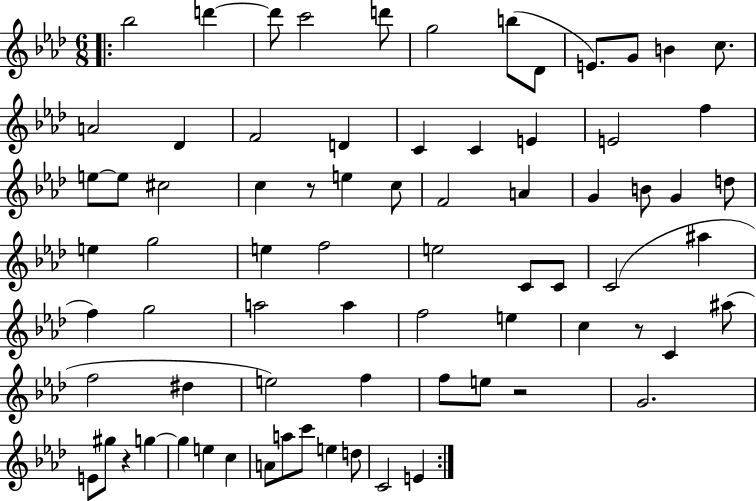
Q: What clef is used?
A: treble